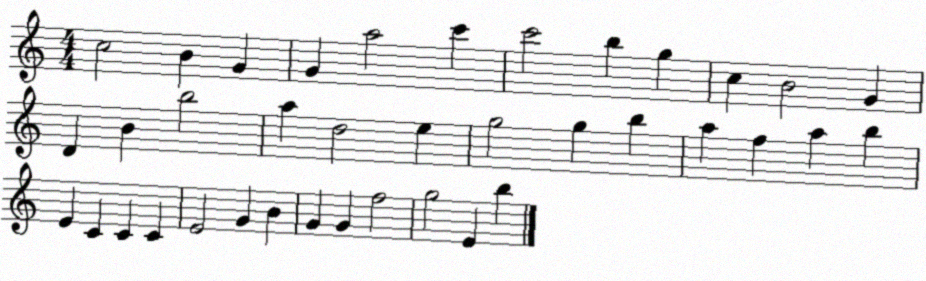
X:1
T:
M:4/4
L:1/8
K:C
c4 B2 G2 | G2 a4 c'2 | c'4 b2 g2 | c2 B4 G2 |
D2 B2 b4 | a2 d4 e2 | g4 g2 b2 | a2 f2 a2 b2 |
E2 C2 C2 C2 | E4 G2 B2 | G2 G2 f4 | g4 E2 b2 |]